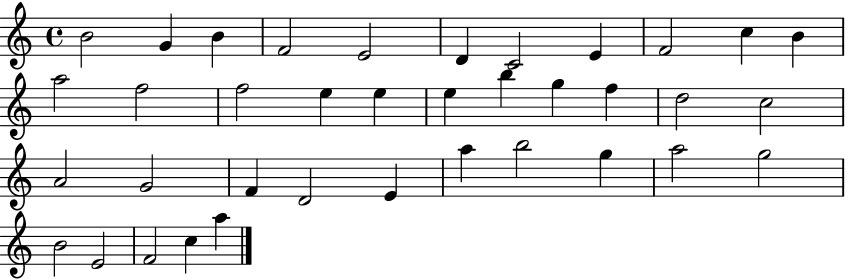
X:1
T:
M:C
L:1/8
K:C
B4 G2 B2 | F4 E4 | D2 C4 E2 | F4 c2 B2 |
a4 f4 | f4 e2 e2 | e2 b2 g2 f2 | d4 c4 |
A4 G4 | F2 D4 E2 | a2 b4 g2 | a4 g4 |
B4 E4 | F4 c2 a2 |]